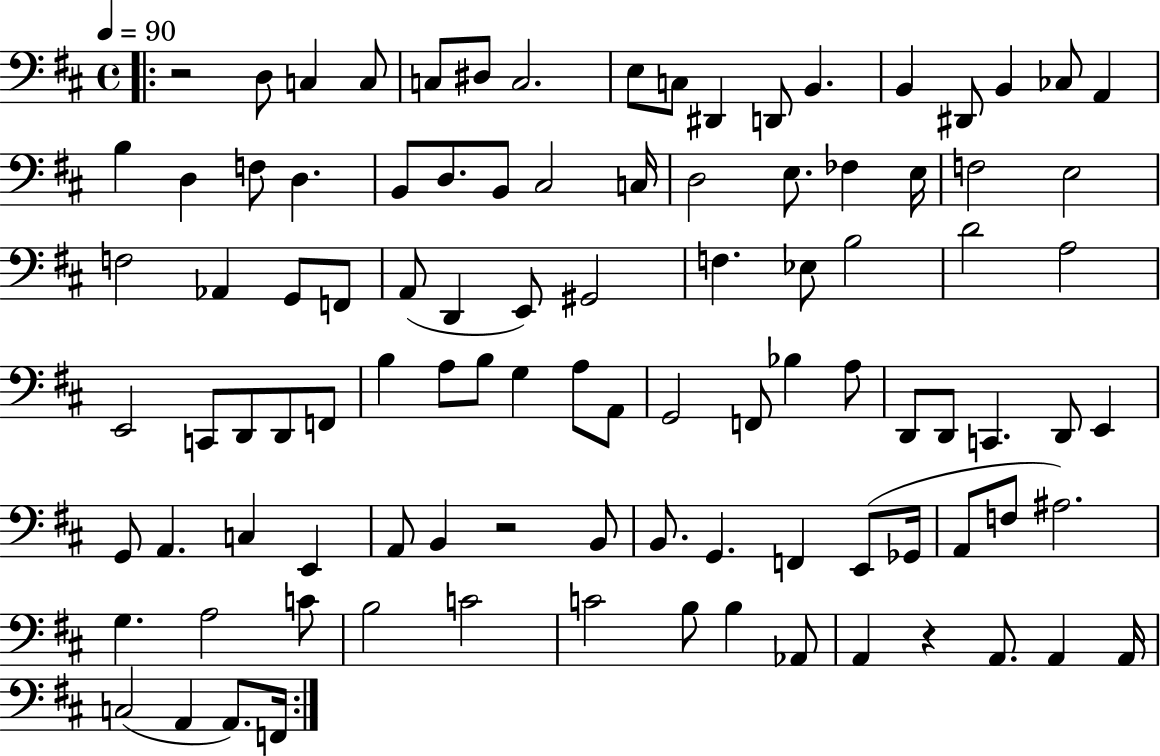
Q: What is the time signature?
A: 4/4